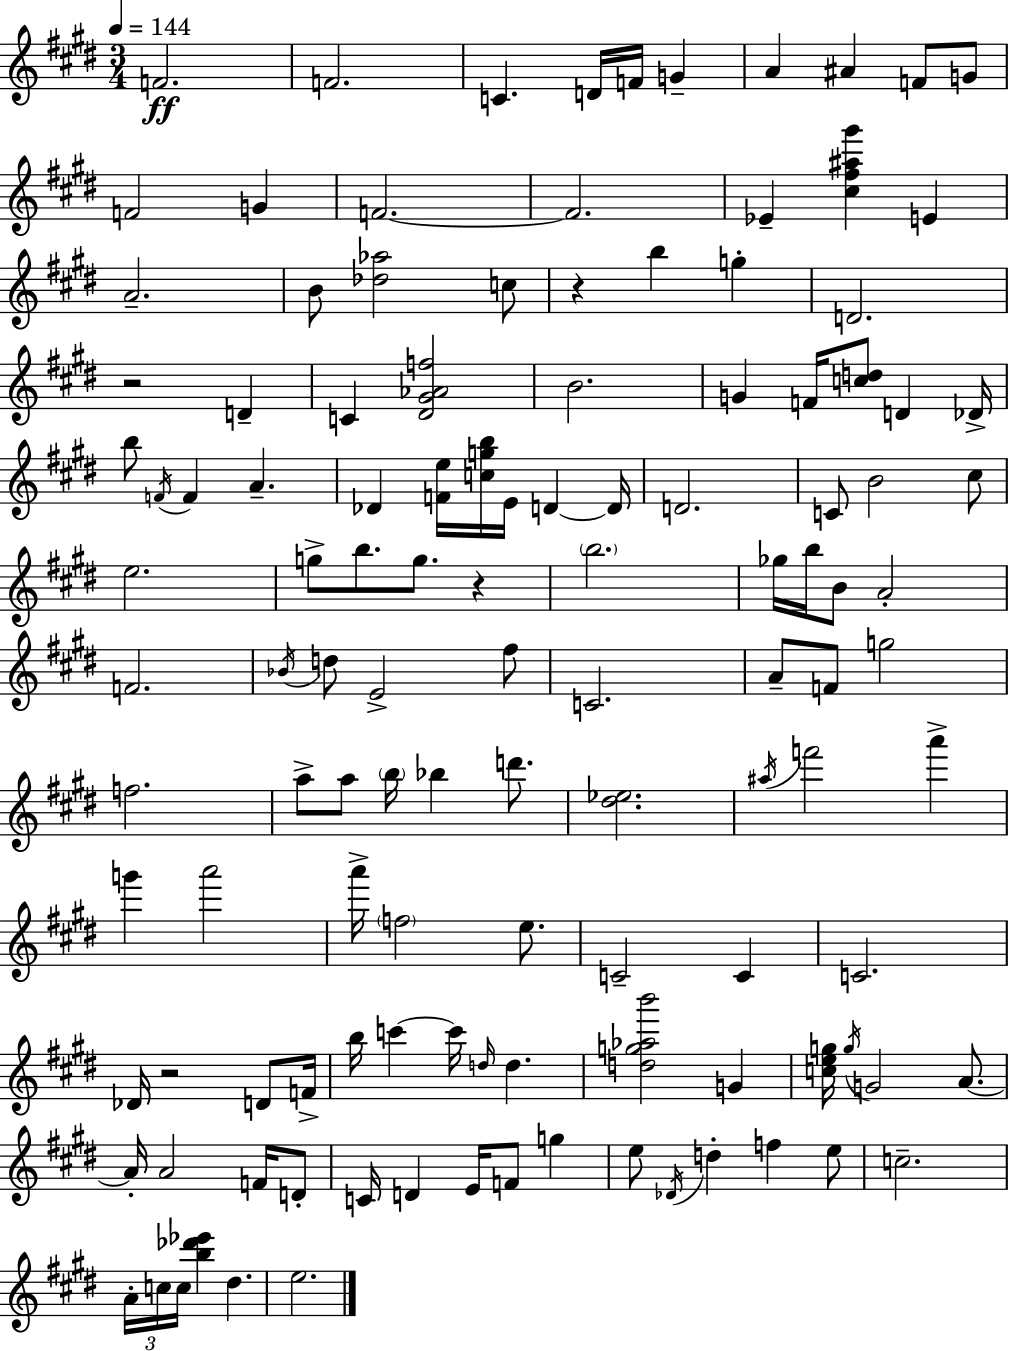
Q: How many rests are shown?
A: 4